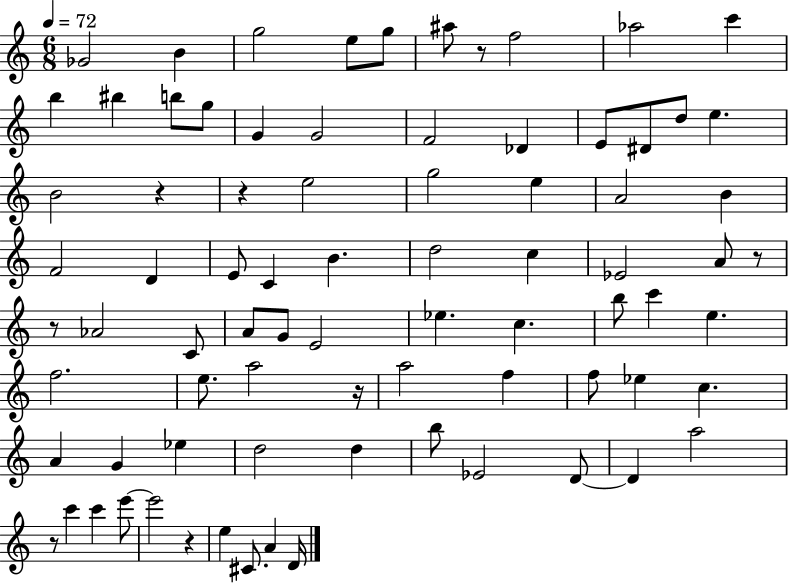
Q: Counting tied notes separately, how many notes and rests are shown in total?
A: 80